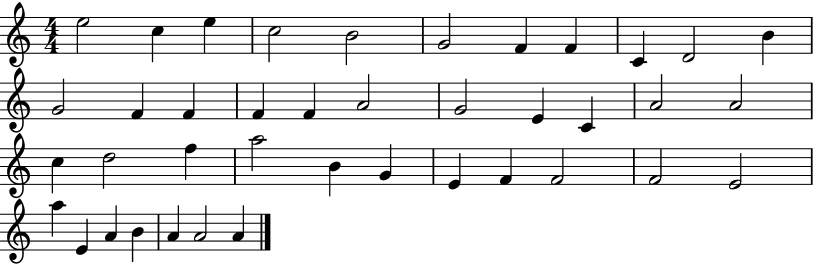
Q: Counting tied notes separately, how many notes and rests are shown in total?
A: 40